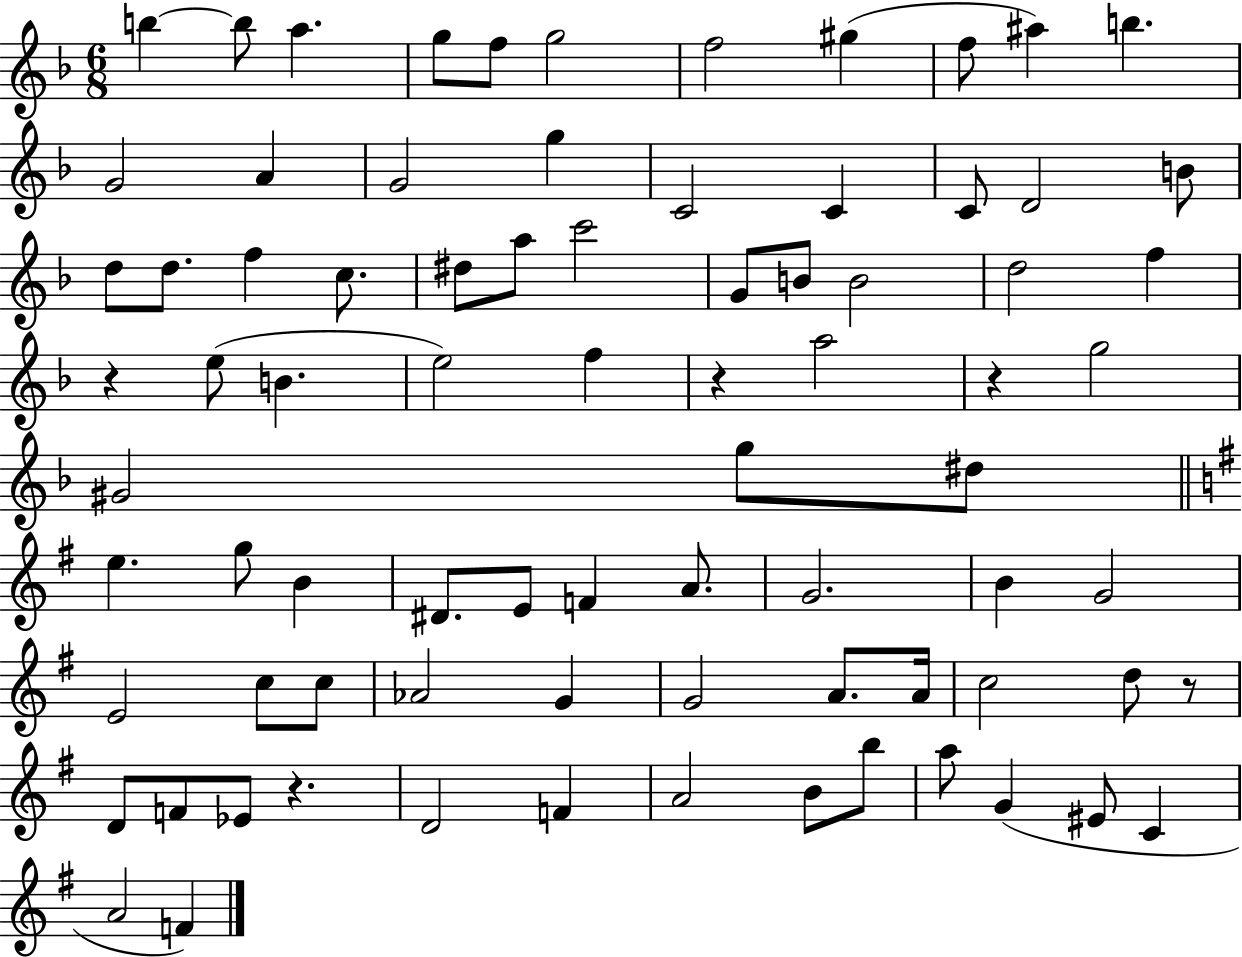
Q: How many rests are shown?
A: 5